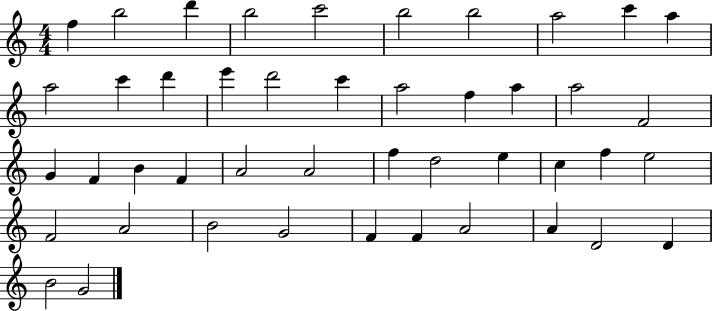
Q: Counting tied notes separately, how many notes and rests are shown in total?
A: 45